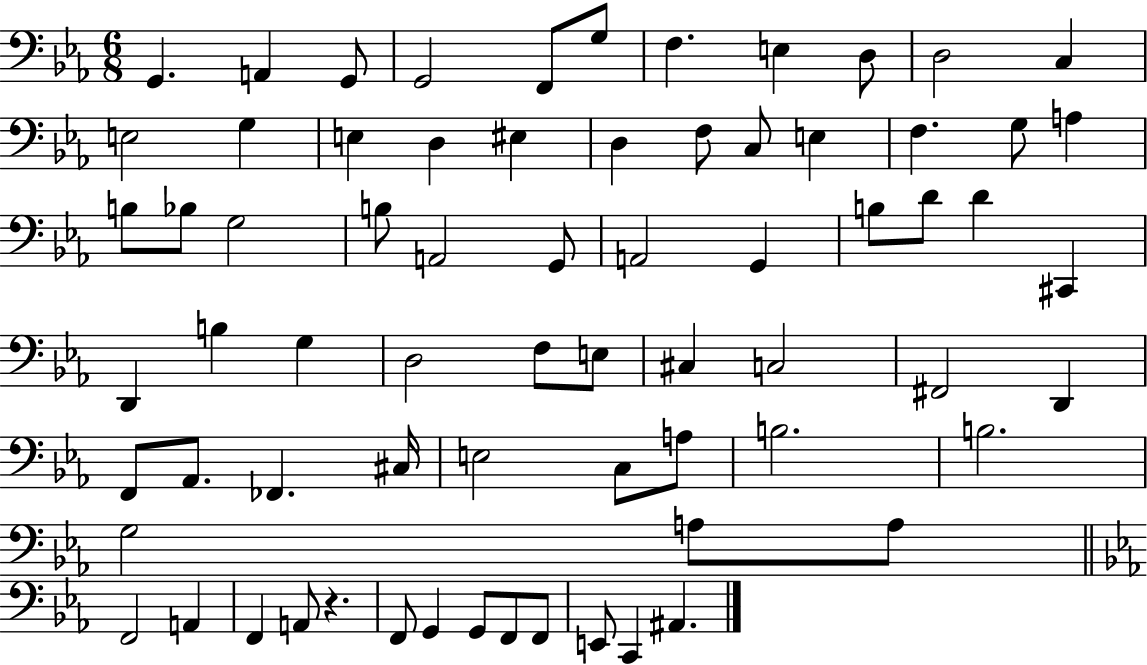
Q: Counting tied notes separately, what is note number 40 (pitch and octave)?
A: F3